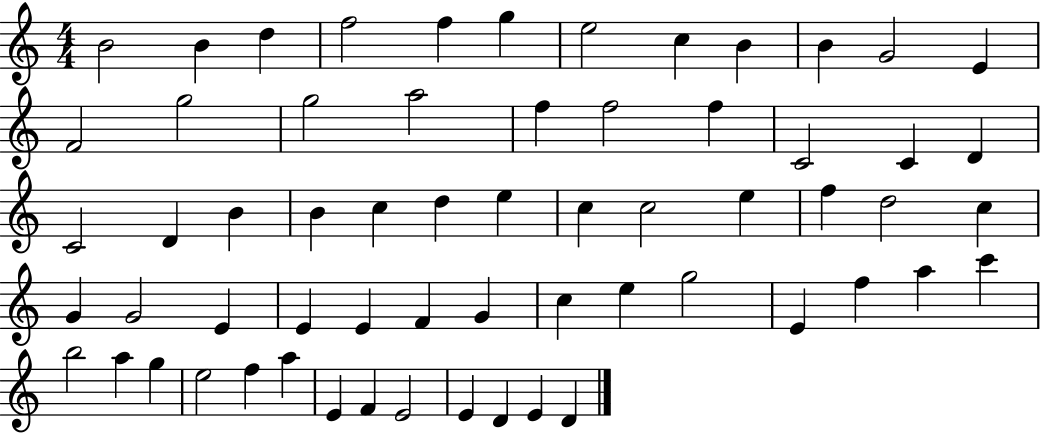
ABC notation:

X:1
T:
M:4/4
L:1/8
K:C
B4 B2 d2 | f4 f2 g2 | e4 c2 B2 | B2 G4 E2 |
F4 g4 | g4 a4 | f2 f4 f2 | C4 C2 D2 |
C4 D2 B2 | B2 c2 d2 e2 | c2 c4 e2 | f2 d4 c2 |
G2 G4 E2 | E2 E2 F2 G2 | c2 e2 g4 | E2 f2 a2 c'2 |
b4 a2 g2 | e4 f2 a2 | E2 F2 E4 | E2 D2 E2 D2 |]